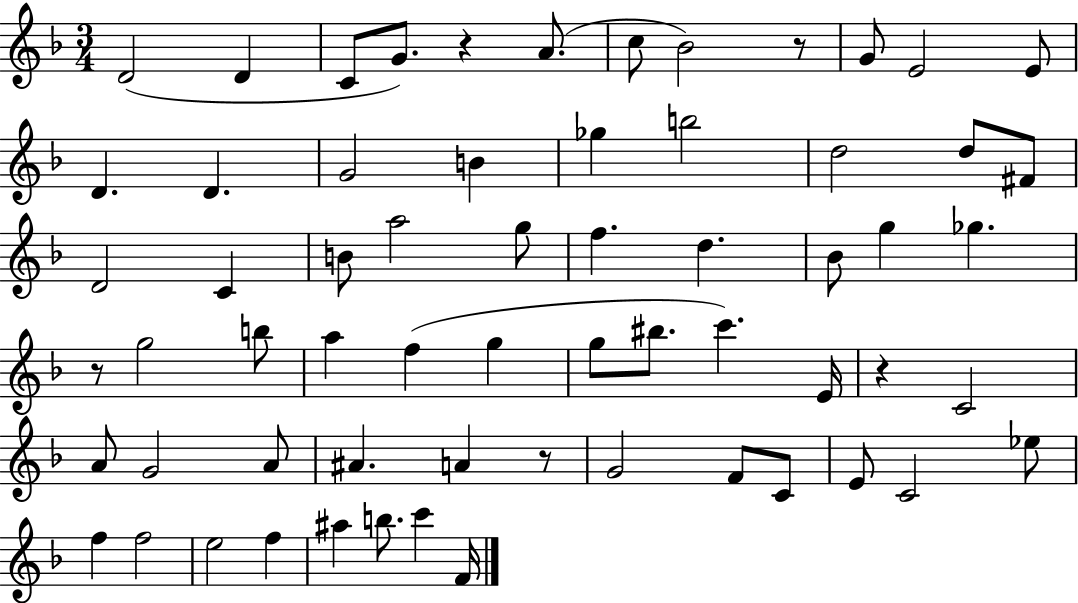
D4/h D4/q C4/e G4/e. R/q A4/e. C5/e Bb4/h R/e G4/e E4/h E4/e D4/q. D4/q. G4/h B4/q Gb5/q B5/h D5/h D5/e F#4/e D4/h C4/q B4/e A5/h G5/e F5/q. D5/q. Bb4/e G5/q Gb5/q. R/e G5/h B5/e A5/q F5/q G5/q G5/e B#5/e. C6/q. E4/s R/q C4/h A4/e G4/h A4/e A#4/q. A4/q R/e G4/h F4/e C4/e E4/e C4/h Eb5/e F5/q F5/h E5/h F5/q A#5/q B5/e. C6/q F4/s